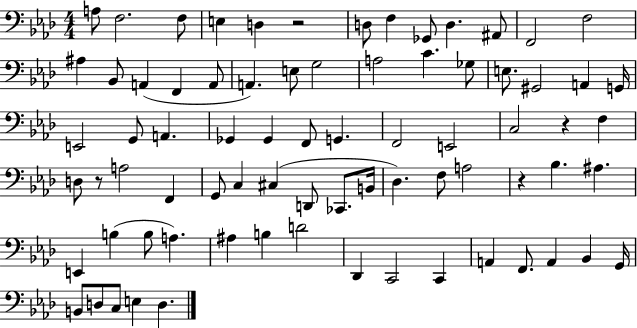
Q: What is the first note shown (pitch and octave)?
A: A3